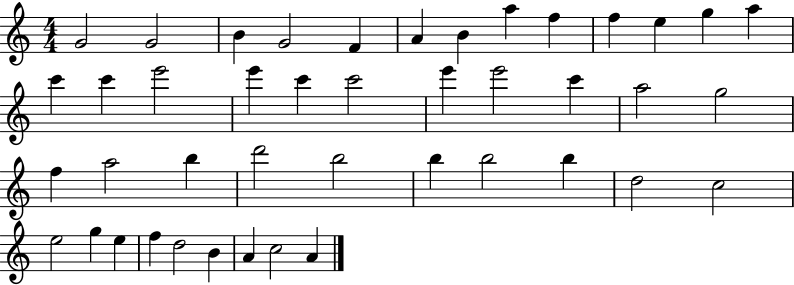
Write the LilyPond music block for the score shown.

{
  \clef treble
  \numericTimeSignature
  \time 4/4
  \key c \major
  g'2 g'2 | b'4 g'2 f'4 | a'4 b'4 a''4 f''4 | f''4 e''4 g''4 a''4 | \break c'''4 c'''4 e'''2 | e'''4 c'''4 c'''2 | e'''4 e'''2 c'''4 | a''2 g''2 | \break f''4 a''2 b''4 | d'''2 b''2 | b''4 b''2 b''4 | d''2 c''2 | \break e''2 g''4 e''4 | f''4 d''2 b'4 | a'4 c''2 a'4 | \bar "|."
}